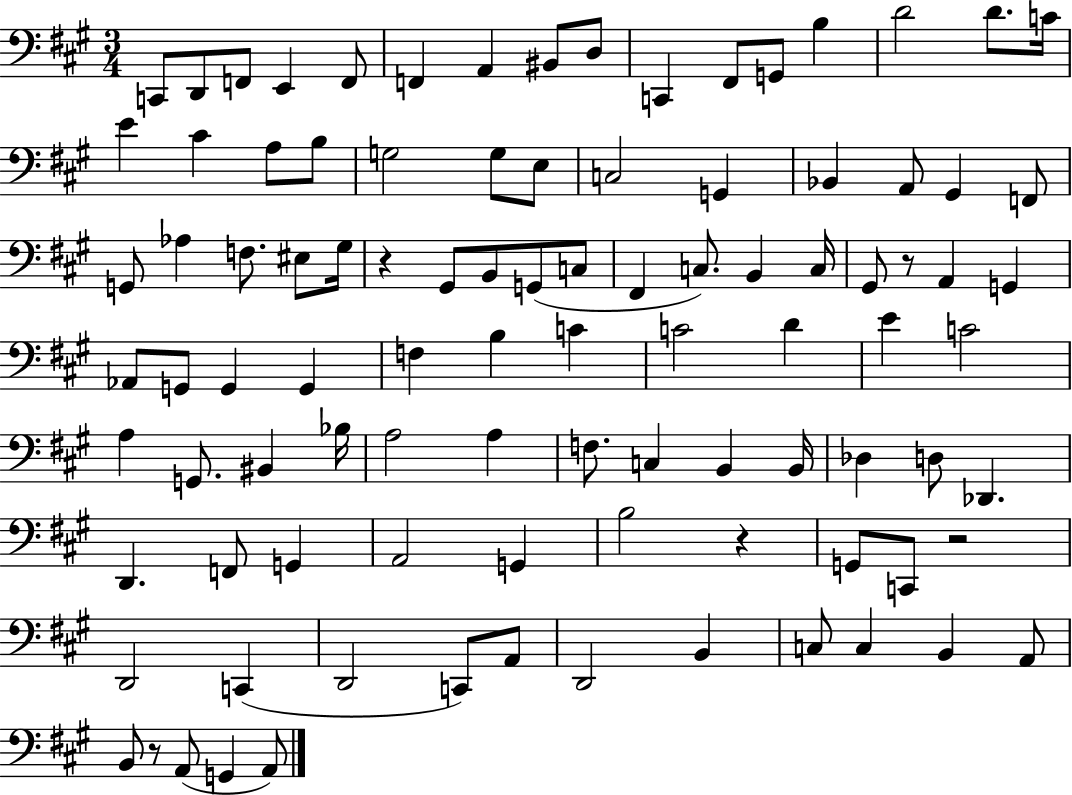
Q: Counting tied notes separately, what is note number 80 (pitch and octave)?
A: D2